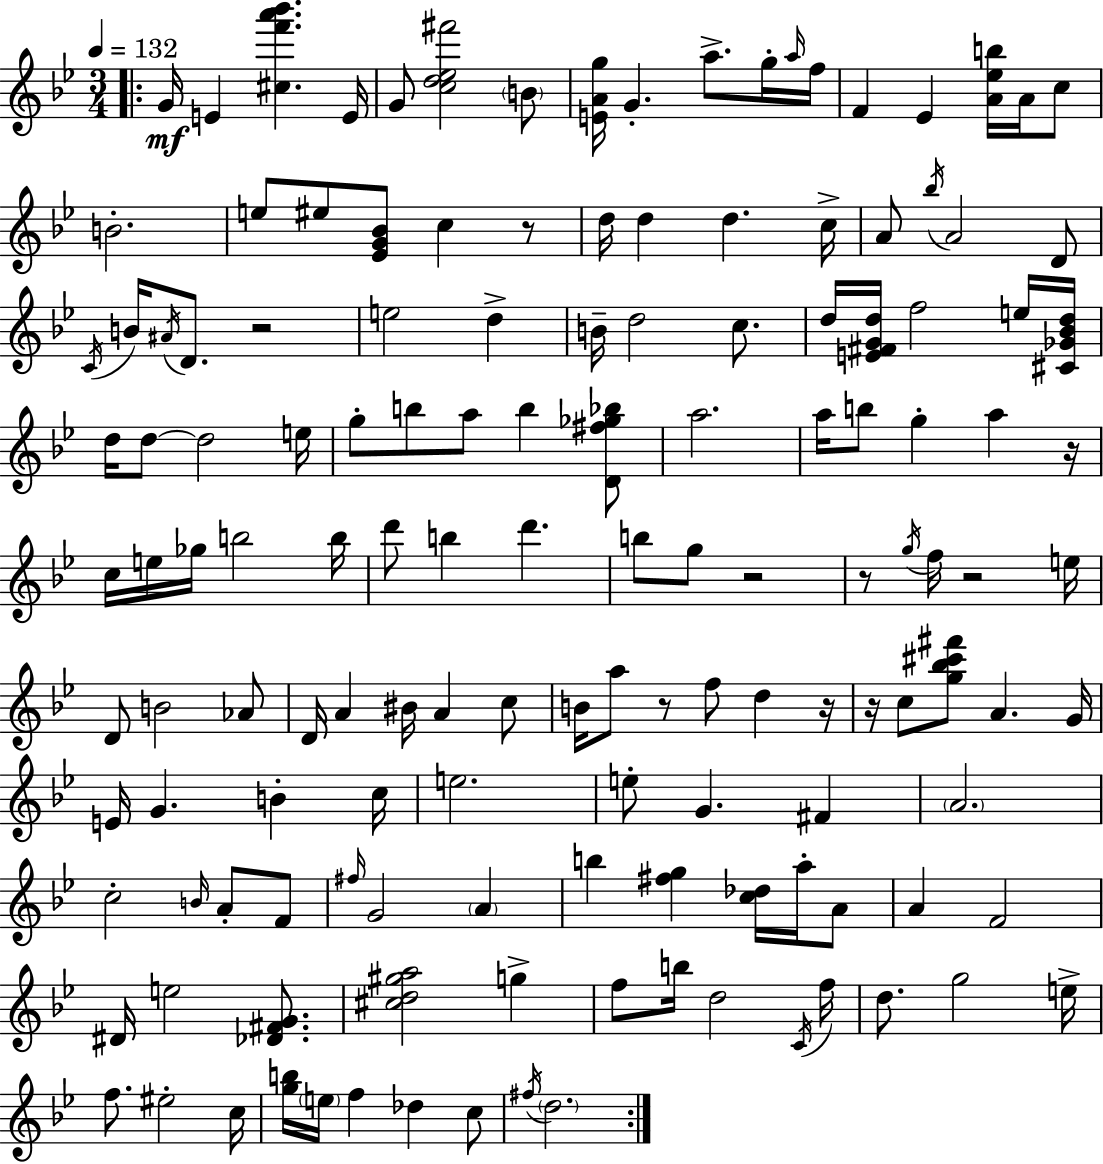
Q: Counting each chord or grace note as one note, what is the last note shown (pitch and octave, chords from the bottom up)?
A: D5